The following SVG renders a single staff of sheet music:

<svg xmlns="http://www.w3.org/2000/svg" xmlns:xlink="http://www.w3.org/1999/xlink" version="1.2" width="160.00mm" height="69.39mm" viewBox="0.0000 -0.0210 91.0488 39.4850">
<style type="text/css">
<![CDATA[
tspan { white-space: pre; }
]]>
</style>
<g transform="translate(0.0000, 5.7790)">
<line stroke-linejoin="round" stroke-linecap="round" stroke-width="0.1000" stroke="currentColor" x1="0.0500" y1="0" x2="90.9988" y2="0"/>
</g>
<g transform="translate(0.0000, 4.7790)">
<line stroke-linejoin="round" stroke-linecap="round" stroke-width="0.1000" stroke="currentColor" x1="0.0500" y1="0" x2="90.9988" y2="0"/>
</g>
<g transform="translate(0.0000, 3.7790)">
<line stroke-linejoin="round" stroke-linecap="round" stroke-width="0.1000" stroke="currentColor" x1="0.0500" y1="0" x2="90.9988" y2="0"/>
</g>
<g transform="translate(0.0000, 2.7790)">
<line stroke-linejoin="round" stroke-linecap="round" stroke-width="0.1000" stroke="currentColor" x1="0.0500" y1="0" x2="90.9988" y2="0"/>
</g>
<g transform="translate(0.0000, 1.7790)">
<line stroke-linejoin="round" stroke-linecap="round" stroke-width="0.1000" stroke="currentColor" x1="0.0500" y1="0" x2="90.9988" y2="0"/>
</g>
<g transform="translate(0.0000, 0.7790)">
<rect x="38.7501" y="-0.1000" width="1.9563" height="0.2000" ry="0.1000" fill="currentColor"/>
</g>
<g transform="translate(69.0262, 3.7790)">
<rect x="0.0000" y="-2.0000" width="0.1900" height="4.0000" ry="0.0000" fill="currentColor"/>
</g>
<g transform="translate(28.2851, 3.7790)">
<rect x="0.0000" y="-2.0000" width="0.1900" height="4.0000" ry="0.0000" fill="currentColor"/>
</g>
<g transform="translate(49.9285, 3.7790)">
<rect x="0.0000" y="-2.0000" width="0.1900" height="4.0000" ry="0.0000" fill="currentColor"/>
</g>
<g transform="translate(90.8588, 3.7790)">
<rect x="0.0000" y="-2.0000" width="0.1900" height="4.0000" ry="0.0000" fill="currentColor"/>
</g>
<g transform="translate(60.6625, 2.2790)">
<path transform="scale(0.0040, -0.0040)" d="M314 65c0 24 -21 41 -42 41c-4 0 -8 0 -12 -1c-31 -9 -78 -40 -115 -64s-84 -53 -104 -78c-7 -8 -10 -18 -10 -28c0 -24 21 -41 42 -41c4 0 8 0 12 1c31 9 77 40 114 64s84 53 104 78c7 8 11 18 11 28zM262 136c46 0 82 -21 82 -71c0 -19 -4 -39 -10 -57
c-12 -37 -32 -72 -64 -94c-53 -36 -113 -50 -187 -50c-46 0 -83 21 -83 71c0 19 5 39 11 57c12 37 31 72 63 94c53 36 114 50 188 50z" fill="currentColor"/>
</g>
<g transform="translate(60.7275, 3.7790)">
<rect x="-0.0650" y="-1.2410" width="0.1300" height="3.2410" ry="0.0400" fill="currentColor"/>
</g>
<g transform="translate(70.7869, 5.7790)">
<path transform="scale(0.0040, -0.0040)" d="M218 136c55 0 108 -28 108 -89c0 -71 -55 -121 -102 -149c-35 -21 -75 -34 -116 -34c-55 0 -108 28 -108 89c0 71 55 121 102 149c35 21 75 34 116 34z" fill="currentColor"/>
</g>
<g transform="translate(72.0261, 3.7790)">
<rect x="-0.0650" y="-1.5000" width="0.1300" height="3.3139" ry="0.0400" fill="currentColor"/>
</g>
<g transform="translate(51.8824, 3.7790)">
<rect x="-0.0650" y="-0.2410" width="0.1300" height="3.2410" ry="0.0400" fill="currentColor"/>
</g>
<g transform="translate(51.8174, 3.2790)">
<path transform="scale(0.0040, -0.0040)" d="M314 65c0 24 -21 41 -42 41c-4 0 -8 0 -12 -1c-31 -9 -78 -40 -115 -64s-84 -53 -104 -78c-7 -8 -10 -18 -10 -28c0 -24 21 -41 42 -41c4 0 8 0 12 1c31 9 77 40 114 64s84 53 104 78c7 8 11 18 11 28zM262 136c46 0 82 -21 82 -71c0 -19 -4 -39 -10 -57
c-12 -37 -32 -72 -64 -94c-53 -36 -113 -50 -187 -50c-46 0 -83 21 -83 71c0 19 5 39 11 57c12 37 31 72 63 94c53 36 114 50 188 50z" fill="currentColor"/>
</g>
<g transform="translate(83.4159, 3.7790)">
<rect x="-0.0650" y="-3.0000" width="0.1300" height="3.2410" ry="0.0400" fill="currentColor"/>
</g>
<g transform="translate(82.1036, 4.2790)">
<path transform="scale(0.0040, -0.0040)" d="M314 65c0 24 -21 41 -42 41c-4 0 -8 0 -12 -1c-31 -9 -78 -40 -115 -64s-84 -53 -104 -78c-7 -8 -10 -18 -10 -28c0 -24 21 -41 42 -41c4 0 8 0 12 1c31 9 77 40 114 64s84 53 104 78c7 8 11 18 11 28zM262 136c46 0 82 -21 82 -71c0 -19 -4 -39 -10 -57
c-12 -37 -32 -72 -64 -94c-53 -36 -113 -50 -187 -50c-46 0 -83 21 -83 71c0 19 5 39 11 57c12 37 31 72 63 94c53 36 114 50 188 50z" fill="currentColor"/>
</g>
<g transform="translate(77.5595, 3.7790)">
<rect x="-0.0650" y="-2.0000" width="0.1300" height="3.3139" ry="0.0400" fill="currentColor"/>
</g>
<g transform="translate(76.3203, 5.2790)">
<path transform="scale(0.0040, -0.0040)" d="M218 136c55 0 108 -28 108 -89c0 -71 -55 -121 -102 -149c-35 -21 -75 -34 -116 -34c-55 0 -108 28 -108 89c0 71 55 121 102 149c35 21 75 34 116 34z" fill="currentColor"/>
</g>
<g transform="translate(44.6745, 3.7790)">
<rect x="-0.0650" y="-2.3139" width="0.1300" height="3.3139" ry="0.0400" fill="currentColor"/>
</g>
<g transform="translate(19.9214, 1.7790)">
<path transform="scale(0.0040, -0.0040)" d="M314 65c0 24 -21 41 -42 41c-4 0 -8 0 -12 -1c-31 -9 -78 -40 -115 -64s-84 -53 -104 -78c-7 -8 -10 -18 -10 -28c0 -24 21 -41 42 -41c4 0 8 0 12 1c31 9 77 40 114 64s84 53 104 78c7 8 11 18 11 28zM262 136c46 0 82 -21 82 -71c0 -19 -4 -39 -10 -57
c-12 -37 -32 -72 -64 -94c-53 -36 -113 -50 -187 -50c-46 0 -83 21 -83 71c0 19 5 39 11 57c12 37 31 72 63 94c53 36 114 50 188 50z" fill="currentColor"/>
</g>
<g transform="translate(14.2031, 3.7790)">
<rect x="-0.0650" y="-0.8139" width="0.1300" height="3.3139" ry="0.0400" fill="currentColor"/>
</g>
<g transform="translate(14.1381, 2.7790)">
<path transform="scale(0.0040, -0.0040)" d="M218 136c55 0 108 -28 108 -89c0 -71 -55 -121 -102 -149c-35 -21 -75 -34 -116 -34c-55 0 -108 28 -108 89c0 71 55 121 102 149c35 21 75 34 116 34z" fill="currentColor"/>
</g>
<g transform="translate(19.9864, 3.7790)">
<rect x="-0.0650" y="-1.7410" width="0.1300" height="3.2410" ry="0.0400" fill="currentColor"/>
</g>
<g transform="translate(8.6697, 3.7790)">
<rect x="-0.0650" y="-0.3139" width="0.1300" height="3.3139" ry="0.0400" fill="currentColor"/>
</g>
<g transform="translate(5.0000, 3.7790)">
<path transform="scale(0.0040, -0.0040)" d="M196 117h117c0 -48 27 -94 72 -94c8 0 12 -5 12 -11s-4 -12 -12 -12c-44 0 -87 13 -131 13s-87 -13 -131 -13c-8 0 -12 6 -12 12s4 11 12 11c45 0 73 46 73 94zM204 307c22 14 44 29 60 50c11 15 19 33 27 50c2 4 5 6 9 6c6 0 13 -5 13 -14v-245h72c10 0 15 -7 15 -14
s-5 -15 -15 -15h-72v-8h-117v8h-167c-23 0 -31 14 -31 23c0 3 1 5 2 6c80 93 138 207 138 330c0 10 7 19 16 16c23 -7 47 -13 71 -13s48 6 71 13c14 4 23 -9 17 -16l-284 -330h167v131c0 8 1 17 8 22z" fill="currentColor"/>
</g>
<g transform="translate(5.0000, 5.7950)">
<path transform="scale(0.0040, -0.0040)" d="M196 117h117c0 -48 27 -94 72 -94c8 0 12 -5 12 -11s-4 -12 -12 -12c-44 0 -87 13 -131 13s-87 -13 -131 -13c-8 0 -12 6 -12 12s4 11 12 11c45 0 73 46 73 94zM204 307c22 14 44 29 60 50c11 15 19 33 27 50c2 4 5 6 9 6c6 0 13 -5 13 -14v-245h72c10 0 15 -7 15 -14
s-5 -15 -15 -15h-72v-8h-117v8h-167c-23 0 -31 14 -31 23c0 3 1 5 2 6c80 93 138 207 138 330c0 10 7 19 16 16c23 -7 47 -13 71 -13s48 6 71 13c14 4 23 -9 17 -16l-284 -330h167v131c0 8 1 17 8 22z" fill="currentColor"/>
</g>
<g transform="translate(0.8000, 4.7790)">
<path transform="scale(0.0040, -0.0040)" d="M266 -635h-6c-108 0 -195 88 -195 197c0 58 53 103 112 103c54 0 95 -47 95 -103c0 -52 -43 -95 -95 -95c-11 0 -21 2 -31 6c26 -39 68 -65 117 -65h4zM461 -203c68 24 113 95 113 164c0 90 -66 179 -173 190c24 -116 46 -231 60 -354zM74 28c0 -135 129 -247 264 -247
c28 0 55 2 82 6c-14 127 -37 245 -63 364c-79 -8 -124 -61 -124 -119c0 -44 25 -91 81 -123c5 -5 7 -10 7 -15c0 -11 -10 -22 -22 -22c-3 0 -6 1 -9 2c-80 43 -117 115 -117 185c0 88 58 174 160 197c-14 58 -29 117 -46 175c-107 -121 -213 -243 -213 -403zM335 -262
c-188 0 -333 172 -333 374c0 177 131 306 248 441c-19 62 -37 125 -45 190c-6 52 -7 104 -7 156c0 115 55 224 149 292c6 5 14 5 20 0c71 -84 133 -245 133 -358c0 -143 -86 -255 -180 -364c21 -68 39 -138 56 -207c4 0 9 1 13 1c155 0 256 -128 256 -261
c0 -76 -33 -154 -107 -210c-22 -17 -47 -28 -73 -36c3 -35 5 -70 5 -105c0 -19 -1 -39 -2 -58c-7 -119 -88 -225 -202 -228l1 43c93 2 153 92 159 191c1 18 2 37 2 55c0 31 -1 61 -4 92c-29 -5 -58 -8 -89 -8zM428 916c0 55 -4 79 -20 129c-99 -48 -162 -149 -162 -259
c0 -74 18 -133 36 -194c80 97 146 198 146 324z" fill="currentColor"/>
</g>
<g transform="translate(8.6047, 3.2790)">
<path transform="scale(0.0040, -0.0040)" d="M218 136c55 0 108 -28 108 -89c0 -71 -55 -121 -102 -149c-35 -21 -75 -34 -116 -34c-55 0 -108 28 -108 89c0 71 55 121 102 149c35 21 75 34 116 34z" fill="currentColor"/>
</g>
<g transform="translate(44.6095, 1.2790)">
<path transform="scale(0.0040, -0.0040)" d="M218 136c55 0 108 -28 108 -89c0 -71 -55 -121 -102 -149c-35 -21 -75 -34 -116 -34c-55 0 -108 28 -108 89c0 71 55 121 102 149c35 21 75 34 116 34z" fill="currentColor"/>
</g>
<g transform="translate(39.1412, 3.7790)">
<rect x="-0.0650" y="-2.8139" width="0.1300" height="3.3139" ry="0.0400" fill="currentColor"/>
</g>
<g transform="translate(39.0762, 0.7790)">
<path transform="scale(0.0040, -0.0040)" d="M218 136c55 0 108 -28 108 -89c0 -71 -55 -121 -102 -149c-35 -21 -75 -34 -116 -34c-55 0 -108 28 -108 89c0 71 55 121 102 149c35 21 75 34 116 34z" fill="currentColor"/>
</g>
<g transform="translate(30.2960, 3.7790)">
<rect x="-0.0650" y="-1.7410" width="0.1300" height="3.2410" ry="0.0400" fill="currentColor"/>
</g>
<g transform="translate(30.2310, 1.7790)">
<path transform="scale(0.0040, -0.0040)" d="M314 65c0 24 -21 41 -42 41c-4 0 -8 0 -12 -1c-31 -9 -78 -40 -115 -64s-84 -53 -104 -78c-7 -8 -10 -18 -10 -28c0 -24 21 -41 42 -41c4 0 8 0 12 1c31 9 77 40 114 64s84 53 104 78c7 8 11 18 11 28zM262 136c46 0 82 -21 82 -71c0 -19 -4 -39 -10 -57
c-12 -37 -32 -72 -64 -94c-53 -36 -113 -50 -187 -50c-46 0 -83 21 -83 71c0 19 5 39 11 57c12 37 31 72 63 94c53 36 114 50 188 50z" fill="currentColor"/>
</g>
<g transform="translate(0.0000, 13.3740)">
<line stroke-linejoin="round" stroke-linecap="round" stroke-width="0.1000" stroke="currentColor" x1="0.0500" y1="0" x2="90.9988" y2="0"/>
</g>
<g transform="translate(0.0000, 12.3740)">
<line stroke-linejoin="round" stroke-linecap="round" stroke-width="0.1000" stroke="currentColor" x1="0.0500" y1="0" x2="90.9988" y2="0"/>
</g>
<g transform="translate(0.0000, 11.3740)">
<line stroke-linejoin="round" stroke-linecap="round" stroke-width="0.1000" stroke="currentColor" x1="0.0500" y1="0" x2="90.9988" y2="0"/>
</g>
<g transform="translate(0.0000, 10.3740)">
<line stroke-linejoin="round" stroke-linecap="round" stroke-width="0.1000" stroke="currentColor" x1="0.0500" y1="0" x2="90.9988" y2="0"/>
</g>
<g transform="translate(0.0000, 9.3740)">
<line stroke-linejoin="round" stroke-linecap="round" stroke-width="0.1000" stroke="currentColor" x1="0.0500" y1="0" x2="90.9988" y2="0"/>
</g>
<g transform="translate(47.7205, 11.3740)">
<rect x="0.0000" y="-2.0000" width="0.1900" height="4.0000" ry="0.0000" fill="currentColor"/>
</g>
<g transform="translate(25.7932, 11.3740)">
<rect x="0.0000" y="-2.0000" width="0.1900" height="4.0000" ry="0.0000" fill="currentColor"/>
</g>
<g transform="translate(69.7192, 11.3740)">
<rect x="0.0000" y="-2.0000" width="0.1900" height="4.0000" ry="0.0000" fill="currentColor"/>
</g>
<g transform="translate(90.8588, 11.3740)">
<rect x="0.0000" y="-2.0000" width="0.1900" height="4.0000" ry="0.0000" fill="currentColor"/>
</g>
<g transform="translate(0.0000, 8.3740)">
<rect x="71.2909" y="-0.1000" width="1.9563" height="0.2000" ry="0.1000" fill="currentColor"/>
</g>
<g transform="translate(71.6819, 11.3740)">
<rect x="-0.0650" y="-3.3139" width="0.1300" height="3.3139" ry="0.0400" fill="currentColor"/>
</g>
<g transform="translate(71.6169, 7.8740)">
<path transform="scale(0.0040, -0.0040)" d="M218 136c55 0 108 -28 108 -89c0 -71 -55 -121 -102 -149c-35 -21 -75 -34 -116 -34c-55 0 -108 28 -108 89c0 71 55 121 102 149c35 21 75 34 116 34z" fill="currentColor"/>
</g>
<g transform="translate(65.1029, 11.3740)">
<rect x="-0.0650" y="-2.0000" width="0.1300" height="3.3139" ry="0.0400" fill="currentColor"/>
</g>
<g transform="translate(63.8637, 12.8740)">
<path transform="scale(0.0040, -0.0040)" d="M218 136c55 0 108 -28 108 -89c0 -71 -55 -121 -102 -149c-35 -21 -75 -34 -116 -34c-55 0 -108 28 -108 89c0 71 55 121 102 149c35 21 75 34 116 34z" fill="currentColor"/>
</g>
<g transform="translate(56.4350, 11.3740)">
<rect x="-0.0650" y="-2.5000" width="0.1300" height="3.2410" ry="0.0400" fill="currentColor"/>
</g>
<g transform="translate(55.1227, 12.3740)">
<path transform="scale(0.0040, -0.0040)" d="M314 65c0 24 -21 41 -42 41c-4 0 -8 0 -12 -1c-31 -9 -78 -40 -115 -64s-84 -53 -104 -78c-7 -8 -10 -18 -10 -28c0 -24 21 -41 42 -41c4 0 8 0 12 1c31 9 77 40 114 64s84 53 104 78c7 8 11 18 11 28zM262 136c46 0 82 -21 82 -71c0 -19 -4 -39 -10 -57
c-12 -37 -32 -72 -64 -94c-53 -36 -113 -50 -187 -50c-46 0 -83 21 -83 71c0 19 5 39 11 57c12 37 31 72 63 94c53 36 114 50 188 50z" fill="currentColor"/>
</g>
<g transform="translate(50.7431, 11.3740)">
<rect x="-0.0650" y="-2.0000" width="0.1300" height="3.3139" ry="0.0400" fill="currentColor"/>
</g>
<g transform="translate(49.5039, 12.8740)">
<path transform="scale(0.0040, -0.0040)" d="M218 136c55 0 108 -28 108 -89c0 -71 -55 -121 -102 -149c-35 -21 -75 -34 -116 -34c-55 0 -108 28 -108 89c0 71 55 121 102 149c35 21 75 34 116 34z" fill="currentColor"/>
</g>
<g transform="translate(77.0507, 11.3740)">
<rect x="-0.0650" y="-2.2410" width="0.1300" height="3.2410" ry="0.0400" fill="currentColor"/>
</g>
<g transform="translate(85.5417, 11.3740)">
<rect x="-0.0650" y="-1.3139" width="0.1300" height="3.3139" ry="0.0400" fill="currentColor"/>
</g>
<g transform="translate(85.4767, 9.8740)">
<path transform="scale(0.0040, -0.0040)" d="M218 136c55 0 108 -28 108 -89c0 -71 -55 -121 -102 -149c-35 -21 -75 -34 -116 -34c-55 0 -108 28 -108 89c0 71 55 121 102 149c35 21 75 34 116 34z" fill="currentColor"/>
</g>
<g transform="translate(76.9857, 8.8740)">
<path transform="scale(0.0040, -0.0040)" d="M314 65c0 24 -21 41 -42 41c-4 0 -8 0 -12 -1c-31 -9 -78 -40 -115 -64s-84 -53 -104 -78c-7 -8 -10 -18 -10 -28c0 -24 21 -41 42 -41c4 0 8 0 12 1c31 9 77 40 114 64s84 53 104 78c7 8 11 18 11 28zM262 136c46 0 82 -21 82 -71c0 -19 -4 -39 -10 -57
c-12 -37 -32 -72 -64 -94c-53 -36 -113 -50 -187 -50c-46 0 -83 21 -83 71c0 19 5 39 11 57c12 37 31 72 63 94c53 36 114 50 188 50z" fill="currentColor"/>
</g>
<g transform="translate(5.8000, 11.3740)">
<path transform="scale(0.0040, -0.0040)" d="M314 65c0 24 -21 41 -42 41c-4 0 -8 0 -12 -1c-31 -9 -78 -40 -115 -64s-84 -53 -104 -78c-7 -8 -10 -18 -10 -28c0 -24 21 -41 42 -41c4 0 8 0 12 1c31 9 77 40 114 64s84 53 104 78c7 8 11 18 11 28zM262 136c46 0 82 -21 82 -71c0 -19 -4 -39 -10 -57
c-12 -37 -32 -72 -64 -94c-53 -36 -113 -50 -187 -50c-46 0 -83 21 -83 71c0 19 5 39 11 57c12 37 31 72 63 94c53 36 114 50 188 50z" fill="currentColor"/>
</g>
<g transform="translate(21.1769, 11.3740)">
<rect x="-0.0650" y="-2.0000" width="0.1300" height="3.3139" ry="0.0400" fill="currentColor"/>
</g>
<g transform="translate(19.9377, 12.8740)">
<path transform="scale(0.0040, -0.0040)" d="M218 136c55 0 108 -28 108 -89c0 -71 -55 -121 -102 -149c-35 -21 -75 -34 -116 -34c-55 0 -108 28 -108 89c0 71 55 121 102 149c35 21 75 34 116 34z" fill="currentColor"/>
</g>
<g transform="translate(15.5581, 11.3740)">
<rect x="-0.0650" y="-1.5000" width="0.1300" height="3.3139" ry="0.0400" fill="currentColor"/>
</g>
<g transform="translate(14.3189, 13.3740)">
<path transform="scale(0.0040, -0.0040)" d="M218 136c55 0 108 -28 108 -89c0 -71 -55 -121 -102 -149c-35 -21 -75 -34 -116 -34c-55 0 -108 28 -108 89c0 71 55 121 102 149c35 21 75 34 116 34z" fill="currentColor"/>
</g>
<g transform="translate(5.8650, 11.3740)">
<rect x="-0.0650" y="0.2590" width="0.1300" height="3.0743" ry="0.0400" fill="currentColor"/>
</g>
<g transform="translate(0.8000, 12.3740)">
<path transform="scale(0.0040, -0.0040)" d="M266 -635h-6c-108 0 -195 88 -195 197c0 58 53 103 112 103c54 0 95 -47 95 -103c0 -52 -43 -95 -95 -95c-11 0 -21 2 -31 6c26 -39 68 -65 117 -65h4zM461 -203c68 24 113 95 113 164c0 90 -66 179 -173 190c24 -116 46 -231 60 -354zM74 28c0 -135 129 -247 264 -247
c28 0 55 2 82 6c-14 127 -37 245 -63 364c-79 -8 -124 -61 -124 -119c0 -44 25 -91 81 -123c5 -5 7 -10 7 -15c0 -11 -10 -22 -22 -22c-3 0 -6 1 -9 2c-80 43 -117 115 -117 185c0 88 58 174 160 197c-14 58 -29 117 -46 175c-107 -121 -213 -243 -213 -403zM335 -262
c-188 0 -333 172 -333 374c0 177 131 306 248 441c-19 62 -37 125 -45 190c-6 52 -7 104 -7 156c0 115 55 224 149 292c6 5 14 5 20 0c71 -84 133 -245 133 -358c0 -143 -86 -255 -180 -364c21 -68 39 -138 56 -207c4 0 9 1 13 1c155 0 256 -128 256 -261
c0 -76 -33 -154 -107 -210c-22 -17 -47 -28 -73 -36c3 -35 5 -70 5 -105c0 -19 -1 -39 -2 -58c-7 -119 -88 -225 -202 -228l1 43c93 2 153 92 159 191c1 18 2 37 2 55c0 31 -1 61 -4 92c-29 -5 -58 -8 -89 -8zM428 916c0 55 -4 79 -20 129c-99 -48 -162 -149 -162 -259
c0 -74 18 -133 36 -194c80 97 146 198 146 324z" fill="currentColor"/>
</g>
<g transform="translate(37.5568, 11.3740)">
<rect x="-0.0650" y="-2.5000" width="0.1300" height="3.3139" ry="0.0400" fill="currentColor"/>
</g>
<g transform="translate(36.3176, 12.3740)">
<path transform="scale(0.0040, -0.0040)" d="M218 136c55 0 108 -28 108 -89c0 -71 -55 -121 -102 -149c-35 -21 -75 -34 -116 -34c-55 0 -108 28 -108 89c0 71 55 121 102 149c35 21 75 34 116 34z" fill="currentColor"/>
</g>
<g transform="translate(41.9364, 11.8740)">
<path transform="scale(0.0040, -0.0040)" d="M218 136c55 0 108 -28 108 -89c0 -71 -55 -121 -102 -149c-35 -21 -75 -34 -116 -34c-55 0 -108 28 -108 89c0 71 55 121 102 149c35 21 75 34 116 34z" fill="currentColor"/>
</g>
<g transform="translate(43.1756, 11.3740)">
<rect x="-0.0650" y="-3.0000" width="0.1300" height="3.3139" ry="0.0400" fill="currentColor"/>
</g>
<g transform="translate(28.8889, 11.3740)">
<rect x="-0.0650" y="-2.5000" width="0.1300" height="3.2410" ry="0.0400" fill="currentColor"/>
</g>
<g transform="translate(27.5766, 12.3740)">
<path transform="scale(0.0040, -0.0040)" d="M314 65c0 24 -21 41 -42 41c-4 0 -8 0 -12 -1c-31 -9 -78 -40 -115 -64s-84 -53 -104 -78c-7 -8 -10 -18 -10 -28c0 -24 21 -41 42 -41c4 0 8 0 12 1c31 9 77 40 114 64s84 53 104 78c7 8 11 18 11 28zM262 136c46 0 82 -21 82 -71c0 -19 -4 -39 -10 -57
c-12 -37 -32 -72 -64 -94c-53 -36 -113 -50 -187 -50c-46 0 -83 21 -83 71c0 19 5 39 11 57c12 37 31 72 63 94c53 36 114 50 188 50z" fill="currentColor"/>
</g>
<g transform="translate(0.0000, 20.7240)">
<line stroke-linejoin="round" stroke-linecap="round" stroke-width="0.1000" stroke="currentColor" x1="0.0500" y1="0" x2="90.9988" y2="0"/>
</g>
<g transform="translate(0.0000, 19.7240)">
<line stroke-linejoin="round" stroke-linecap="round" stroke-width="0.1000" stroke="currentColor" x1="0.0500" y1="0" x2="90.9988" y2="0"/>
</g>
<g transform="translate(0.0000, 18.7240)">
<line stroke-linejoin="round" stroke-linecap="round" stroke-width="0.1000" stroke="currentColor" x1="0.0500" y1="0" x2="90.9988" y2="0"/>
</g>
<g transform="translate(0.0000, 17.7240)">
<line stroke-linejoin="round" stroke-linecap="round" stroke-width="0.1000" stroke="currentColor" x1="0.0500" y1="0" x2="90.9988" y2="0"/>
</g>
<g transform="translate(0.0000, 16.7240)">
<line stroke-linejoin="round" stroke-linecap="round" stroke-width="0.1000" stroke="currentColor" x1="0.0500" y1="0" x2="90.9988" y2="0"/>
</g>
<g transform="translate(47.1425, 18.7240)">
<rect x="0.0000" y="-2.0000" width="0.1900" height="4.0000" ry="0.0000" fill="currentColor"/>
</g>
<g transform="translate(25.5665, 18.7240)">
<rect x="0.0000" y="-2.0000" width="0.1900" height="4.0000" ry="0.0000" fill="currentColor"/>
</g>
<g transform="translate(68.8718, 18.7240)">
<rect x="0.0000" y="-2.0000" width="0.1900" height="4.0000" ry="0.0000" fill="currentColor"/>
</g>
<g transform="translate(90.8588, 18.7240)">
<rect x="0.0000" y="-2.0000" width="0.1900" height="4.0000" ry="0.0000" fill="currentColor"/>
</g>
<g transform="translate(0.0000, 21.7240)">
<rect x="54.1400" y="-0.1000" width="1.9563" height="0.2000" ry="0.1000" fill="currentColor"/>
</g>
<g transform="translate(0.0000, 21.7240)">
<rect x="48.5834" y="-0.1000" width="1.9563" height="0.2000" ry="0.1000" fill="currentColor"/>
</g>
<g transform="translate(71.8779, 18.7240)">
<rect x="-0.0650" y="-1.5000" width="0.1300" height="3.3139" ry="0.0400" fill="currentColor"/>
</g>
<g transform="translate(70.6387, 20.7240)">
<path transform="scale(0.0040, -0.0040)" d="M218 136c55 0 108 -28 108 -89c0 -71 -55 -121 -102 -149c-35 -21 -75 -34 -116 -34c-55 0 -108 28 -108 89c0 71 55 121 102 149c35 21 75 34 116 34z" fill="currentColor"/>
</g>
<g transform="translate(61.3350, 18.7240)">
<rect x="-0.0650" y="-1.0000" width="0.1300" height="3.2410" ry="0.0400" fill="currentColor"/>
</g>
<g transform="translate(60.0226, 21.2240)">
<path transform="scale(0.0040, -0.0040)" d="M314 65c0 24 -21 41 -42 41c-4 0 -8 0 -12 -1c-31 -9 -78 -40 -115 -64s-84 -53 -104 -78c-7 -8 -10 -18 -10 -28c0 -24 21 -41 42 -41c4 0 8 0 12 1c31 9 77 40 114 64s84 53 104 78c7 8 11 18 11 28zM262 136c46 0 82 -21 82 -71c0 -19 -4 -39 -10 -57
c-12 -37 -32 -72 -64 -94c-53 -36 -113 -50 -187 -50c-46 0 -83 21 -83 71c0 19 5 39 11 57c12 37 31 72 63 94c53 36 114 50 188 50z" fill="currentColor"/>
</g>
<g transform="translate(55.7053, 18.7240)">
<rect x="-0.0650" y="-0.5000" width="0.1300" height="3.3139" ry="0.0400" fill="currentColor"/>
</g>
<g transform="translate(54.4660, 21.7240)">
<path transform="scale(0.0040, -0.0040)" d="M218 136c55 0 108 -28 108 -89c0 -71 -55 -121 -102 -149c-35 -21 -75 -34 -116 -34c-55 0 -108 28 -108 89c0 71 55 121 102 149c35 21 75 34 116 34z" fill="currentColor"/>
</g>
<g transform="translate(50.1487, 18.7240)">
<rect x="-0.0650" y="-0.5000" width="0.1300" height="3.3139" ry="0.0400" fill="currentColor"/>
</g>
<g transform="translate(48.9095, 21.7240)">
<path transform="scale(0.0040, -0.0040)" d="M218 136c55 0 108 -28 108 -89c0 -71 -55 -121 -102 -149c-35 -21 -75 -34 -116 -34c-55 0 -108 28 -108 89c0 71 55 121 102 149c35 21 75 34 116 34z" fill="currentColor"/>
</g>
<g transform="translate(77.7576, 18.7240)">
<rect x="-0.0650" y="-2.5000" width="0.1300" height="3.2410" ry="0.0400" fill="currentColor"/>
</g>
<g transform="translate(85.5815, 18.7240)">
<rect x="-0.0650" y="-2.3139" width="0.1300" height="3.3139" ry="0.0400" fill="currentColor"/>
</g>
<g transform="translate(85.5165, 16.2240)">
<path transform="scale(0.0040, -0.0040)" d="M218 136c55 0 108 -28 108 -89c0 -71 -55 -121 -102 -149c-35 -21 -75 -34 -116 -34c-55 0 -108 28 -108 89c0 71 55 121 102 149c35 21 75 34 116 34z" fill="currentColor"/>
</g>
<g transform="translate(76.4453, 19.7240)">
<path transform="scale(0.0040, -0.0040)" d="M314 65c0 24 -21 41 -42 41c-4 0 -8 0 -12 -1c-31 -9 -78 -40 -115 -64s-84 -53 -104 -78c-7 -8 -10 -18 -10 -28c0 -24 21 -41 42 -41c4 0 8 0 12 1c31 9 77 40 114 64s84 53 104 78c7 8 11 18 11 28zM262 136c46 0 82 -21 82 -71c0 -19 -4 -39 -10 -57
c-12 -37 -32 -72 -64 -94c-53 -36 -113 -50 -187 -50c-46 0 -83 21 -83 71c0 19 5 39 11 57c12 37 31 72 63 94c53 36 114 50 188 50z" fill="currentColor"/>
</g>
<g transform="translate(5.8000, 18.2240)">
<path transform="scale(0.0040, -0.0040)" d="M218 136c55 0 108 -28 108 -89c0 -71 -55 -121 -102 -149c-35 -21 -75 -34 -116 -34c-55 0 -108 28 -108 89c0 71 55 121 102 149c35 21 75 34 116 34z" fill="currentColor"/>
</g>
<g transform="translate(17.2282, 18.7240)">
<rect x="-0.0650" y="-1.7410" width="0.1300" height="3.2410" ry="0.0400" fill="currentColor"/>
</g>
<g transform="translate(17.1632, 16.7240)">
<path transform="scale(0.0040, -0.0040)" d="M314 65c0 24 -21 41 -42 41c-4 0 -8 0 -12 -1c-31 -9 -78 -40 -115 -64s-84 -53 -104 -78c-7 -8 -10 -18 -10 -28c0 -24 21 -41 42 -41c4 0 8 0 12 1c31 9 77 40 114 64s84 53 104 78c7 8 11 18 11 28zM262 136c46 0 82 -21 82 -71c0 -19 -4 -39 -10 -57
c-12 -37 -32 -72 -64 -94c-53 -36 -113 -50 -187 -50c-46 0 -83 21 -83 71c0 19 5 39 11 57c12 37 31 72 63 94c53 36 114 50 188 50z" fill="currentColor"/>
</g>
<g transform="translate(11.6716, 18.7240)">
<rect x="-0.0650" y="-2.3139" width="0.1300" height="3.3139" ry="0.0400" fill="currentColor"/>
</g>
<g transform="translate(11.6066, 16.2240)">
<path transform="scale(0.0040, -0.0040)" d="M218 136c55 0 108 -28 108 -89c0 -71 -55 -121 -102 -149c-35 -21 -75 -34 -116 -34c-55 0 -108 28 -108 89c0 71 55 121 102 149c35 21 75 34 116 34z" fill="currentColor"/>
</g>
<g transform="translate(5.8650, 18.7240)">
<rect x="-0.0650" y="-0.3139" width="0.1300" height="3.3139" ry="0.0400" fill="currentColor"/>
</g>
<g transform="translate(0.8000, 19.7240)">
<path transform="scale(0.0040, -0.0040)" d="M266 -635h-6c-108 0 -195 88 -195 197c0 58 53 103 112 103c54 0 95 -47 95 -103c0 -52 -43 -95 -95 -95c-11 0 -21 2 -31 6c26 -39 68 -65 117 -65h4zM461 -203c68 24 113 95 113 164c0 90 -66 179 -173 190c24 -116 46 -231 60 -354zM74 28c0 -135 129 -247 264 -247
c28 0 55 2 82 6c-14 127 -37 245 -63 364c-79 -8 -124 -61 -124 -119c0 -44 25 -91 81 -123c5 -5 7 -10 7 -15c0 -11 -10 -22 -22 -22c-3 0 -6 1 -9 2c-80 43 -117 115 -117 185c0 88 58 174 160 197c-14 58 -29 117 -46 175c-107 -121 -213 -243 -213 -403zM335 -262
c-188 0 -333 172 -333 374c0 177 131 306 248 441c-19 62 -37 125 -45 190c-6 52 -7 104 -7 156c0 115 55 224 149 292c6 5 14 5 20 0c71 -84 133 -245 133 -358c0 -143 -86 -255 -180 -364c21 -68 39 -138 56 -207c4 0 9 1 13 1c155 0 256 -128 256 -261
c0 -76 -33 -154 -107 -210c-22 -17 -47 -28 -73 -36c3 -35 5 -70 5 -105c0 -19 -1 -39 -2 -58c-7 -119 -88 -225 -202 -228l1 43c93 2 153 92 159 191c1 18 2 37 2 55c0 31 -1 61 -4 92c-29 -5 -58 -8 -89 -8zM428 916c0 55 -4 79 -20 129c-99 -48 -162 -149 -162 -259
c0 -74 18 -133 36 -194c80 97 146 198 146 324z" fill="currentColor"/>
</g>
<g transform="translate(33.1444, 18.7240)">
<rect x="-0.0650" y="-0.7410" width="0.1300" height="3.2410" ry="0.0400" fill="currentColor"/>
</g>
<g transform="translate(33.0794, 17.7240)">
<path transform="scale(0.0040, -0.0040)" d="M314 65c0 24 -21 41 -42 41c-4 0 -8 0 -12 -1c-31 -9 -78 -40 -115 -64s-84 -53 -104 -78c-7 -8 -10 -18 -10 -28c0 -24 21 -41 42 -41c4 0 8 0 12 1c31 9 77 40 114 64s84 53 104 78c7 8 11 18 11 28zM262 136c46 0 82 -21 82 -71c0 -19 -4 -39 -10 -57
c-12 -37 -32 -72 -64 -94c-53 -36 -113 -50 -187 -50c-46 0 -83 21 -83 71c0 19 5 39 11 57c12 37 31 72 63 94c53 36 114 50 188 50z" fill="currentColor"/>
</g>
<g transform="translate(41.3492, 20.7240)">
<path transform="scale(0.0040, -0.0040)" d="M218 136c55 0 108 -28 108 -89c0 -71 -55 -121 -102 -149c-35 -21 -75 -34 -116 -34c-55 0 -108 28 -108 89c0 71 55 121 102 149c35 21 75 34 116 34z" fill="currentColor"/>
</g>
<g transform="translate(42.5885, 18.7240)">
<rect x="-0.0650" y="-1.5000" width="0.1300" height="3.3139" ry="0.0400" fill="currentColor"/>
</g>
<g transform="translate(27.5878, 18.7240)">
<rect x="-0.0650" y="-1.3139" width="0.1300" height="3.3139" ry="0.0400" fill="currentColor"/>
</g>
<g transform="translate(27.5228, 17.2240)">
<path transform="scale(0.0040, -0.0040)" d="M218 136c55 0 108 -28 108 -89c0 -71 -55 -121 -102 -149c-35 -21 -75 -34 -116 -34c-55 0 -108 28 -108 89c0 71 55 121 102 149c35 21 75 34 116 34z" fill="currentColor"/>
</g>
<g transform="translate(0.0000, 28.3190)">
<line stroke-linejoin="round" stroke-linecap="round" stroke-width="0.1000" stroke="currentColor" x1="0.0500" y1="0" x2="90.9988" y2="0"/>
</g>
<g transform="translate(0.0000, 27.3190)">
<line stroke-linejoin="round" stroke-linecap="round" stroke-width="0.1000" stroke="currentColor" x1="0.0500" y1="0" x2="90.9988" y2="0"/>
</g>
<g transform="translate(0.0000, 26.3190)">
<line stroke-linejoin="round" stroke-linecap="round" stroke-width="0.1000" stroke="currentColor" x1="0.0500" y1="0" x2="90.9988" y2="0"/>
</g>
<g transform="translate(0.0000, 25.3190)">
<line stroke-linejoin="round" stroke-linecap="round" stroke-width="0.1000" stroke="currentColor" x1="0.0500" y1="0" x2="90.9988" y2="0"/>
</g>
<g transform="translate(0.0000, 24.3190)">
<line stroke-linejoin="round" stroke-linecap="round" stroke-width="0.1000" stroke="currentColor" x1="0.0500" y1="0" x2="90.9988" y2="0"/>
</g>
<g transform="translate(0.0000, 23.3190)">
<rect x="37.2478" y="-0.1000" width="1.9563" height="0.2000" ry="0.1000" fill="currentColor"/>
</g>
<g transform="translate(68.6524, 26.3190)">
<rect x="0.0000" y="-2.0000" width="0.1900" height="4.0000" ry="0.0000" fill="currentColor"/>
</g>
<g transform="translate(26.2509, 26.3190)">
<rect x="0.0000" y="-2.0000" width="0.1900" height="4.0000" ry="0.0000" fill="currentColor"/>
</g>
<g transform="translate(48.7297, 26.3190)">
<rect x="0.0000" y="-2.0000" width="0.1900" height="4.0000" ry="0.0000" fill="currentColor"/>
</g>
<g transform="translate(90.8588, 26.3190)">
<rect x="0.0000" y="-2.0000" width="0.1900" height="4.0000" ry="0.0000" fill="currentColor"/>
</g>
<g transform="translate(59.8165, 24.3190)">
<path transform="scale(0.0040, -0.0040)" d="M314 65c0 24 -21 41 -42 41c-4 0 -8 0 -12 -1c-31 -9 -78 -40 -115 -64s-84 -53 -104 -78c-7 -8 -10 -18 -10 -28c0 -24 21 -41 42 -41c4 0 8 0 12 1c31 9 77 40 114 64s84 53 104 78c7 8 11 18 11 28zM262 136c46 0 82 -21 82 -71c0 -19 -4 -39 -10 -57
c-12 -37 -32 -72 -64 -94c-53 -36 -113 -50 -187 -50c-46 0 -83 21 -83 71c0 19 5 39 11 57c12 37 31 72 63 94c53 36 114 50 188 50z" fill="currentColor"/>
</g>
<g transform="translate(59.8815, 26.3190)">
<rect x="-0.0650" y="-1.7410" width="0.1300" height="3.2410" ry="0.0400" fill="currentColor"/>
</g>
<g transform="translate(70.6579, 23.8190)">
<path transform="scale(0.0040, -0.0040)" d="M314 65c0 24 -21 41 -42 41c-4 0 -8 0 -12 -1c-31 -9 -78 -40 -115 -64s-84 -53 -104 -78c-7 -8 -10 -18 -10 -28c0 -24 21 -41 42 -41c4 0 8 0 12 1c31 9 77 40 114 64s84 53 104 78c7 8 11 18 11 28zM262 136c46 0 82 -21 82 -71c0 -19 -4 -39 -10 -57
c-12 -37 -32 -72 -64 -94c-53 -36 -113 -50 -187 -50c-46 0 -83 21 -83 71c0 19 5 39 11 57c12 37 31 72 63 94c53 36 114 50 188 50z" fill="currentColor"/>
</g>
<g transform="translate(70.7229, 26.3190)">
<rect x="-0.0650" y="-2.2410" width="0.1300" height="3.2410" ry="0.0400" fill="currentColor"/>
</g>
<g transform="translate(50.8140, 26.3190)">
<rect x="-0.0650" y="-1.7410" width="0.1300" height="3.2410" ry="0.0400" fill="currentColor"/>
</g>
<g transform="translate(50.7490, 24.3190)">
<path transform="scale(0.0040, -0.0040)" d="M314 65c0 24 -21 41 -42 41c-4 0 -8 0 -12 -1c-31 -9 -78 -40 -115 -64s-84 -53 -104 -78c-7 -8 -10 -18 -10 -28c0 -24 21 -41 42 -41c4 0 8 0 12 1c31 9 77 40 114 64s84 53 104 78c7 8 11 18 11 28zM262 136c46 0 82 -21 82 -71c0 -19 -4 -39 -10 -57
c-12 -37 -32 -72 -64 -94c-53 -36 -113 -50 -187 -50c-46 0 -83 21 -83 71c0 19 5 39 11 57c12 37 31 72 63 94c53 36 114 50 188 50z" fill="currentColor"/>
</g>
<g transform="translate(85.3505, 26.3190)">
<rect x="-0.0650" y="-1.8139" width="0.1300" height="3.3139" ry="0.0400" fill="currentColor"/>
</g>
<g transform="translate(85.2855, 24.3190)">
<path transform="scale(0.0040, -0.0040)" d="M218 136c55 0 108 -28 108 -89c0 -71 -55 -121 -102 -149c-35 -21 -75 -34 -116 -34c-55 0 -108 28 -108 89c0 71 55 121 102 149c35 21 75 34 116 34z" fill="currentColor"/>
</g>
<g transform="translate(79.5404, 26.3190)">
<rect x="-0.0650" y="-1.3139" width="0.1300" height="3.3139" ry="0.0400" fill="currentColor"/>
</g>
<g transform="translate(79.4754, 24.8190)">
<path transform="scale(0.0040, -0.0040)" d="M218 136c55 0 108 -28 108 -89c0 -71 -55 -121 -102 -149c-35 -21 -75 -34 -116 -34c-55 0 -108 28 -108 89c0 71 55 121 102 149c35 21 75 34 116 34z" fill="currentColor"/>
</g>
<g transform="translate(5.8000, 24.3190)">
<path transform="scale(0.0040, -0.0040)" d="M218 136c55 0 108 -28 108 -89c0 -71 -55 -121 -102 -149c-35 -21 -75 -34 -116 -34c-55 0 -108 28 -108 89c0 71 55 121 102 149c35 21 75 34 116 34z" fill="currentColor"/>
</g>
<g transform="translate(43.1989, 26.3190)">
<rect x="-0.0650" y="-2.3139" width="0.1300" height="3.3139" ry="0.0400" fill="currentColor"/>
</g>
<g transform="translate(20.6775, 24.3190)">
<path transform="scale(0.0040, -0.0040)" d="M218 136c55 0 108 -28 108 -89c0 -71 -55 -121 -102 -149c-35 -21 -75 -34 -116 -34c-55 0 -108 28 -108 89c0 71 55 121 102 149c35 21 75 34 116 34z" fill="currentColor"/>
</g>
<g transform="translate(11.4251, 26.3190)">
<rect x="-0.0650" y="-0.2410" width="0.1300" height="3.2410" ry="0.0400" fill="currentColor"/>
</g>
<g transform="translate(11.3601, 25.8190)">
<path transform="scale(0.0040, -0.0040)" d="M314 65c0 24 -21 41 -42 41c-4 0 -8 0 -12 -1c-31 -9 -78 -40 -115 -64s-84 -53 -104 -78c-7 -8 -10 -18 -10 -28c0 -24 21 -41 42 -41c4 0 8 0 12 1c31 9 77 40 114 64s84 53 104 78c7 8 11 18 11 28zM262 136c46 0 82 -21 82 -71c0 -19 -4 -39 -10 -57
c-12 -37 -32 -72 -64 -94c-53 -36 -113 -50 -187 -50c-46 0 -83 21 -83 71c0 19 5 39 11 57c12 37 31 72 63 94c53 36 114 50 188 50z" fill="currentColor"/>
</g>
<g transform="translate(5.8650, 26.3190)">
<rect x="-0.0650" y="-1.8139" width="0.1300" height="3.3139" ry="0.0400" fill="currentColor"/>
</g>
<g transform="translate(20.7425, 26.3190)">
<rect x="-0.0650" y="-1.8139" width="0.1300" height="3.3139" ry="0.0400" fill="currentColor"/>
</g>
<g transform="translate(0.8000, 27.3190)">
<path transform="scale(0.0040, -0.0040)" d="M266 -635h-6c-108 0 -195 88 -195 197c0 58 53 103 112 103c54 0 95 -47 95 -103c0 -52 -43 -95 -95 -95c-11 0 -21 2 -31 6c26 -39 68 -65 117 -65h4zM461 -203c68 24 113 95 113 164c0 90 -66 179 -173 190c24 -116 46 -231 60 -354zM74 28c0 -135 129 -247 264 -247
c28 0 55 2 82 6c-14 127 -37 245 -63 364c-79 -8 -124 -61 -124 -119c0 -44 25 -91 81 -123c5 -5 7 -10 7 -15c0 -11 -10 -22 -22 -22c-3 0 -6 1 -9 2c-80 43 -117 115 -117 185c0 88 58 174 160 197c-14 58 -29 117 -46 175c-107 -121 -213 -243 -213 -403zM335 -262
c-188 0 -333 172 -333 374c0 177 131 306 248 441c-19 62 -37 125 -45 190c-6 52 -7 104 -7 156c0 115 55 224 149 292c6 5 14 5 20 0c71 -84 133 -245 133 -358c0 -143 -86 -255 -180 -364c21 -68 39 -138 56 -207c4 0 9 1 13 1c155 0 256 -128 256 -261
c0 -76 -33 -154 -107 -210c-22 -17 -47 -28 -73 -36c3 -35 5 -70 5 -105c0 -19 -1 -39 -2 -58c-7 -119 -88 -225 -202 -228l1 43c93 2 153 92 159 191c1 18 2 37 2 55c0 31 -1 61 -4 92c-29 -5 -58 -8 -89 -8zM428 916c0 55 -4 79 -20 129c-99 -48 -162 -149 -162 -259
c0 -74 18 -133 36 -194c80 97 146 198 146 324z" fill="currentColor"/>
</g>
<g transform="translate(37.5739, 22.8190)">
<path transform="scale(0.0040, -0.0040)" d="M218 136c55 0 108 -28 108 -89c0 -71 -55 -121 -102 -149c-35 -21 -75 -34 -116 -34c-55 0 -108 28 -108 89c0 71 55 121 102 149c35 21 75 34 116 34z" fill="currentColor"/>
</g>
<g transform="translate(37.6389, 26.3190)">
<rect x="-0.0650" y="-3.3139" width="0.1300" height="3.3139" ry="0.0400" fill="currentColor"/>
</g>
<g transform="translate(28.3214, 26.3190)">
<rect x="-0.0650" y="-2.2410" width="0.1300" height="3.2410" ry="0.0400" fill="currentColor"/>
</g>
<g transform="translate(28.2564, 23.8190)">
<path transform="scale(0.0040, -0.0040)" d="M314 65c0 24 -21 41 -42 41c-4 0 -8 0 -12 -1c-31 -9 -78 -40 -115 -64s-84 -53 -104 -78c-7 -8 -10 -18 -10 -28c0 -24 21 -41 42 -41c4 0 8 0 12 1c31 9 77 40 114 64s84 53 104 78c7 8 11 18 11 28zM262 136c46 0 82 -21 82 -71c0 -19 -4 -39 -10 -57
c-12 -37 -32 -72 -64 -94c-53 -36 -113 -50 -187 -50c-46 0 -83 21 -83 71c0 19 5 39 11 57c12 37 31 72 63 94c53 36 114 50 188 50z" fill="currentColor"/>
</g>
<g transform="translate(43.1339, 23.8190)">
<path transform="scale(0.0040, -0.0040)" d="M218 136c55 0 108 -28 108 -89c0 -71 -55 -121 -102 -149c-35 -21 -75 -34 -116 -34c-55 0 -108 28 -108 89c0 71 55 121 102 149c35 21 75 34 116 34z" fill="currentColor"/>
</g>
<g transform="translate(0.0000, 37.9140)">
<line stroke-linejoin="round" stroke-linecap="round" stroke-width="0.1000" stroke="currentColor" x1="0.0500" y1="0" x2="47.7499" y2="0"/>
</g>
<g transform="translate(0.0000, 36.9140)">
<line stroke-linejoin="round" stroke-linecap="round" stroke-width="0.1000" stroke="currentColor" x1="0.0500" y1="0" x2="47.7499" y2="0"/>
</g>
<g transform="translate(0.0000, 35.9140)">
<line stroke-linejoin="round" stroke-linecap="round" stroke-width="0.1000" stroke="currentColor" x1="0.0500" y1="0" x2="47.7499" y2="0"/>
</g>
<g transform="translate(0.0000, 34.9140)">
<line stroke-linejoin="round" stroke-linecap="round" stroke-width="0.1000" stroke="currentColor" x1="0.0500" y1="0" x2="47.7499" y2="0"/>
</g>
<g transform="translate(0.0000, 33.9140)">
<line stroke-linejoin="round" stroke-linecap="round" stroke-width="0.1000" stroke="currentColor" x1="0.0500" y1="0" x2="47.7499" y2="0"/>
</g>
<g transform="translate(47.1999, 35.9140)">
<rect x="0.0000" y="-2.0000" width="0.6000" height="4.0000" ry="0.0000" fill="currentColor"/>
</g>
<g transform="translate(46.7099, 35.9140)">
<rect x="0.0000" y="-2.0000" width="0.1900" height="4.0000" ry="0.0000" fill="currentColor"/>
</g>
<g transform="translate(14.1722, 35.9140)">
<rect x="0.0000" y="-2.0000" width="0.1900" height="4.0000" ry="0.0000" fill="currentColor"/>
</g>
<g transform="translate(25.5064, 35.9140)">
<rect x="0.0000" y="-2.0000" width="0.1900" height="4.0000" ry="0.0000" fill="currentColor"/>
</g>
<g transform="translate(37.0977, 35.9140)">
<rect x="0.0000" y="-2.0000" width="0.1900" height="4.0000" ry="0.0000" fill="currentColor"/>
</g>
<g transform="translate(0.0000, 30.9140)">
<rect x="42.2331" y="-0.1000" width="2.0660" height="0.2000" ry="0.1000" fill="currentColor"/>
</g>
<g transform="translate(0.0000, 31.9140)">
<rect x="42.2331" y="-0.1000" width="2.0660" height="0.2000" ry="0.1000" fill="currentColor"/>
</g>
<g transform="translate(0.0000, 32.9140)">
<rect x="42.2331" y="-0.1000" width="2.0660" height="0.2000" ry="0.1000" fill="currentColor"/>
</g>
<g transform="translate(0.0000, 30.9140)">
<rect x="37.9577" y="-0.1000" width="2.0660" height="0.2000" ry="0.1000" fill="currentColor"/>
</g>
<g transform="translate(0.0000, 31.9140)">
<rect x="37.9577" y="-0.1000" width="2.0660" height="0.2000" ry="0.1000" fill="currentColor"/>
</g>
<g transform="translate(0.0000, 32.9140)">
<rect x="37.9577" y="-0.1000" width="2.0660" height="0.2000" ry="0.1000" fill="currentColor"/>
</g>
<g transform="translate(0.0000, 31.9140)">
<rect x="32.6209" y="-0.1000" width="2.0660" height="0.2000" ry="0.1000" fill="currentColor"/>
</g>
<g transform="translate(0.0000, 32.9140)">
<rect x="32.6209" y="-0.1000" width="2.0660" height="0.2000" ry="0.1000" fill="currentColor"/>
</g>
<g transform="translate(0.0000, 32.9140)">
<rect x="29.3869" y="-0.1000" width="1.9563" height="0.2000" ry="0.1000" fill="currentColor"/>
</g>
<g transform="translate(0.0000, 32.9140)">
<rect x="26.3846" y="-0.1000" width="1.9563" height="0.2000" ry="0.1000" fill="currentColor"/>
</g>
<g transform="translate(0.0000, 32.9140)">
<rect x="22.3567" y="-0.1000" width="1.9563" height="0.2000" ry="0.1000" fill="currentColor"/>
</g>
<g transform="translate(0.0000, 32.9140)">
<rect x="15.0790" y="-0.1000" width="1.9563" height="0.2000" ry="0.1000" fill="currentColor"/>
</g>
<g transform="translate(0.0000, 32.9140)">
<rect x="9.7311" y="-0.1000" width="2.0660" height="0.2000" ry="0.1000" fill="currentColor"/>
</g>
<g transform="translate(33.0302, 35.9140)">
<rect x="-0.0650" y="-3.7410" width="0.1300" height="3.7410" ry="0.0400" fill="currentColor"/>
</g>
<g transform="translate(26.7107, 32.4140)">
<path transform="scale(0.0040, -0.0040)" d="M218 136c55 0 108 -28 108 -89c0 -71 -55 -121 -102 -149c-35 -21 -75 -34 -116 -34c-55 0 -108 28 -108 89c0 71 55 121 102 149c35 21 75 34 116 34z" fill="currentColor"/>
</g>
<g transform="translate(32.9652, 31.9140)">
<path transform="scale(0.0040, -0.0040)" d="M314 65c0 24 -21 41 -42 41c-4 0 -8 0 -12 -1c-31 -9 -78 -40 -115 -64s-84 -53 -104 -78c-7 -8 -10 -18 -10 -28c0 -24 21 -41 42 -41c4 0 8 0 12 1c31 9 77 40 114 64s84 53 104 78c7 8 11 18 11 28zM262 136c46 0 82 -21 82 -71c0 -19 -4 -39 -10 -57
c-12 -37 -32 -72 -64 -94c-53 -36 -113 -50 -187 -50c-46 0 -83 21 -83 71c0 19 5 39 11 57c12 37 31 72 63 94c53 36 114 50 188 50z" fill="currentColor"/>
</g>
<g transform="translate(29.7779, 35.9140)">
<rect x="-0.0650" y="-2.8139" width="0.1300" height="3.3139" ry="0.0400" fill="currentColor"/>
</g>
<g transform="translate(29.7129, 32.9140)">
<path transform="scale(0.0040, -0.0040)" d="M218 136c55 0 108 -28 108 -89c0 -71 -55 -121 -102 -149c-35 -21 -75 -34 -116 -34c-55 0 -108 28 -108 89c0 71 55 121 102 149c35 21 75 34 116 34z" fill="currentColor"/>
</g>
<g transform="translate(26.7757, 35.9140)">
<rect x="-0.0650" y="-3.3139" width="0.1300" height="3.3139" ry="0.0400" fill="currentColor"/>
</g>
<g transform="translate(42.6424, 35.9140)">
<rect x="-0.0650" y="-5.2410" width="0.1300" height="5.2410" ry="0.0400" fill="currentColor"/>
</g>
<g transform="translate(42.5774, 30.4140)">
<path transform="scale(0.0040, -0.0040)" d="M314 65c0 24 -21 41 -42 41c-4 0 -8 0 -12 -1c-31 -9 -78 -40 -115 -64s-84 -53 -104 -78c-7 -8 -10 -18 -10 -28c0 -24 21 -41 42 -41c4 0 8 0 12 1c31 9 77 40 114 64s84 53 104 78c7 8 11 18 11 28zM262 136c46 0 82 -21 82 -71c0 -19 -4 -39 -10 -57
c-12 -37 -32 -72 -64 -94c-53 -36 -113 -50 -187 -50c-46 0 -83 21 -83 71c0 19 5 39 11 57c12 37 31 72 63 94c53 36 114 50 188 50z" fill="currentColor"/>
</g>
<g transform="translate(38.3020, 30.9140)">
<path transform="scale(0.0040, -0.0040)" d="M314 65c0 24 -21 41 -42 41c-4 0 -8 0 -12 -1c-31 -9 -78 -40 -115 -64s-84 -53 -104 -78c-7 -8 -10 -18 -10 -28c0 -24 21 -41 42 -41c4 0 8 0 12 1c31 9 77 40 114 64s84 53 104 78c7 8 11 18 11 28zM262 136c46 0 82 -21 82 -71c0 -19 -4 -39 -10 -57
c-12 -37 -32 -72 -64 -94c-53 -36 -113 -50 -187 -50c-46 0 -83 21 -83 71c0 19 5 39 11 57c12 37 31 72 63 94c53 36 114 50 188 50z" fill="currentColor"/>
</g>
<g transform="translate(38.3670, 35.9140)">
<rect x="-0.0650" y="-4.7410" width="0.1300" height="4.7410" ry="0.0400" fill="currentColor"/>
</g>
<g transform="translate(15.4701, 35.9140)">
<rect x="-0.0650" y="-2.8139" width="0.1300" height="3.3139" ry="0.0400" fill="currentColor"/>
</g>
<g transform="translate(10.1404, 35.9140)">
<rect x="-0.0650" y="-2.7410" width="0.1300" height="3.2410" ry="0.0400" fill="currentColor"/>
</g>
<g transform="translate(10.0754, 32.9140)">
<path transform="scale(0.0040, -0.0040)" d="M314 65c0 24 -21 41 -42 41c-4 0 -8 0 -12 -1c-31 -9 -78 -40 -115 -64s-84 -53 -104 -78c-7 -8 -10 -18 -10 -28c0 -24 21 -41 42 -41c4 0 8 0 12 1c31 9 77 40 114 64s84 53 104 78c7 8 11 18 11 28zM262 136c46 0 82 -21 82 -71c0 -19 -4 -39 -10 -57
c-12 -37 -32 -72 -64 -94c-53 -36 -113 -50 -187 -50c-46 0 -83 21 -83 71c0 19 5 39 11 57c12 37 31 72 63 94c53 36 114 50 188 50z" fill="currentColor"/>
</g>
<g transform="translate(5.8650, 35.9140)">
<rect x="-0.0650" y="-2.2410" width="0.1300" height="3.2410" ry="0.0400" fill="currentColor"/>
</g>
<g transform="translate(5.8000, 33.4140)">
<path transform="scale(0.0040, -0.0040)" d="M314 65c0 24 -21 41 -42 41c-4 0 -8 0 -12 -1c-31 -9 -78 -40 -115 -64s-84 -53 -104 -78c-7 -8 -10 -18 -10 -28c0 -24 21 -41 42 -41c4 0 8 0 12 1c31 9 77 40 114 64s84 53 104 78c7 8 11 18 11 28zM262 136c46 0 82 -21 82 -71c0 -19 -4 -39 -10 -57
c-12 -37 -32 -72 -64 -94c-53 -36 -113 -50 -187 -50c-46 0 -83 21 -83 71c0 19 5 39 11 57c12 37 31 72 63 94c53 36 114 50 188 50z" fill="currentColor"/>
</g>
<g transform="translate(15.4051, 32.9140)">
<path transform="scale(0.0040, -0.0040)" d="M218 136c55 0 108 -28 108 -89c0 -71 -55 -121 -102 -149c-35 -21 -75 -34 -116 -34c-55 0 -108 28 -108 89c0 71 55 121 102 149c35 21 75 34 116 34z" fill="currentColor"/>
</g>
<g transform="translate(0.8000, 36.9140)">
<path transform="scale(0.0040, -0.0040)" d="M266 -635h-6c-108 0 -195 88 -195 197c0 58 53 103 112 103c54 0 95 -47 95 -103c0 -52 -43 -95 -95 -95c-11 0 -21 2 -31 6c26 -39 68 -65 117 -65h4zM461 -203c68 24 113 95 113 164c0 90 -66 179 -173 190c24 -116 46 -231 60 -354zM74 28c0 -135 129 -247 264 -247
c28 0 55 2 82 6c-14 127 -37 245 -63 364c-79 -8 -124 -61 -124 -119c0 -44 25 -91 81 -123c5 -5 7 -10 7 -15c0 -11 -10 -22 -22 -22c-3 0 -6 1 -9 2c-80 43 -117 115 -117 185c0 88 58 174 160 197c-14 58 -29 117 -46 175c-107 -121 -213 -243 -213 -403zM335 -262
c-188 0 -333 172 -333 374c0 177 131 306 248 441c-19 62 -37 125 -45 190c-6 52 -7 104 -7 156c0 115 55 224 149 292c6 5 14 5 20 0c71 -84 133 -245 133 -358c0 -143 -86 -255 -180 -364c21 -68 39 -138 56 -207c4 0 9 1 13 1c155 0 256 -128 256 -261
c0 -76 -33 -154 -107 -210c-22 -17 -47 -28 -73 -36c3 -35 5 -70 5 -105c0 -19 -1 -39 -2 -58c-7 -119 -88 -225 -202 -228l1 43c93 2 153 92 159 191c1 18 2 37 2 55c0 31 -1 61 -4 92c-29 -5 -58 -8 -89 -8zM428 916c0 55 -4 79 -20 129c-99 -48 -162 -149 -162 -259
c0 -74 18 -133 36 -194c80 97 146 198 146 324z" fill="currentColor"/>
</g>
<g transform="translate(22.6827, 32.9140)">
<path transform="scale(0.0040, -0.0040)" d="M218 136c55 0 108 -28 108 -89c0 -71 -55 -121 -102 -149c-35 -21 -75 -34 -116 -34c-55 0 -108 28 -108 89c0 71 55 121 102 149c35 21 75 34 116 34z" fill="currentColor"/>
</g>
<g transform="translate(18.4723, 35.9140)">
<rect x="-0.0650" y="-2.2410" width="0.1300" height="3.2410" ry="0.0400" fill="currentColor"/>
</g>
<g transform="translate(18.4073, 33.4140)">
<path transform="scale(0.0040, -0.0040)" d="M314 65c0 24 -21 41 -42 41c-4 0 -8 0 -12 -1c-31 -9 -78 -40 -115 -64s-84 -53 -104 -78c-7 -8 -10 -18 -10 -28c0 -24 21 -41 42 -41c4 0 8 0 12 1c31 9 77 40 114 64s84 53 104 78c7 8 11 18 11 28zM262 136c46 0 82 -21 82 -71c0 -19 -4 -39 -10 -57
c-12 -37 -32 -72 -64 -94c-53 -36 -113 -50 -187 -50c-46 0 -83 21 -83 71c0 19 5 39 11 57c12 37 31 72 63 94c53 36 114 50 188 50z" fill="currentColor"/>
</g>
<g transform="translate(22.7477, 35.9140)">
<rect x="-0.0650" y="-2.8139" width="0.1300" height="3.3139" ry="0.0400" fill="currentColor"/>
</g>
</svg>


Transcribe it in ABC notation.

X:1
T:
M:4/4
L:1/8
K:C
c2 d2 f4 | f4 a2 g2 | c4 e4 | E2 F2 A4 |
B4 E2 F2 | G4 G2 A2 | F2 G4 F2 | b2 g4 e2 |
c2 g2 f4 | e2 d4 E2 | C2 C2 D4 | E2 G4 g2 |
f2 c4 f2 | g4 b2 g2 | f4 f4 | g4 e2 f2 |
g4 a4 | a2 g4 a2 | b2 a2 c'4 | e'4 f'4 |]